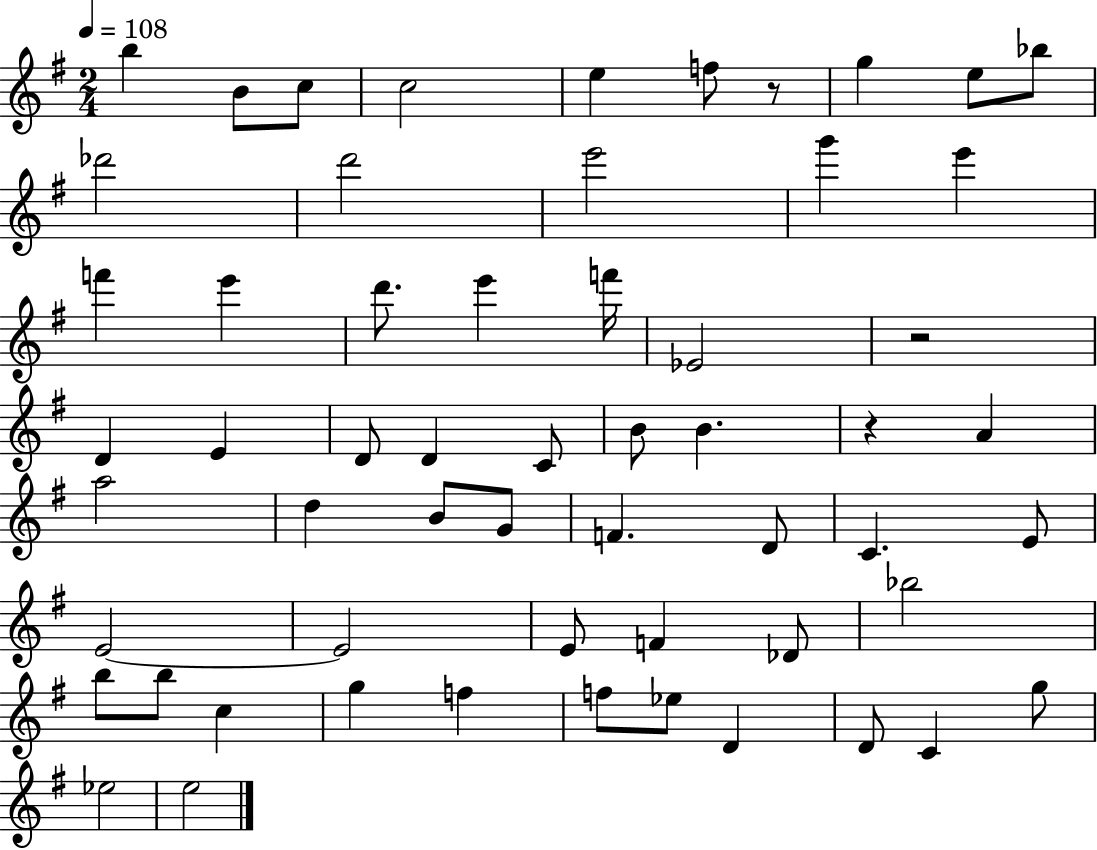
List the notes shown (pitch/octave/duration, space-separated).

B5/q B4/e C5/e C5/h E5/q F5/e R/e G5/q E5/e Bb5/e Db6/h D6/h E6/h G6/q E6/q F6/q E6/q D6/e. E6/q F6/s Eb4/h R/h D4/q E4/q D4/e D4/q C4/e B4/e B4/q. R/q A4/q A5/h D5/q B4/e G4/e F4/q. D4/e C4/q. E4/e E4/h E4/h E4/e F4/q Db4/e Bb5/h B5/e B5/e C5/q G5/q F5/q F5/e Eb5/e D4/q D4/e C4/q G5/e Eb5/h E5/h